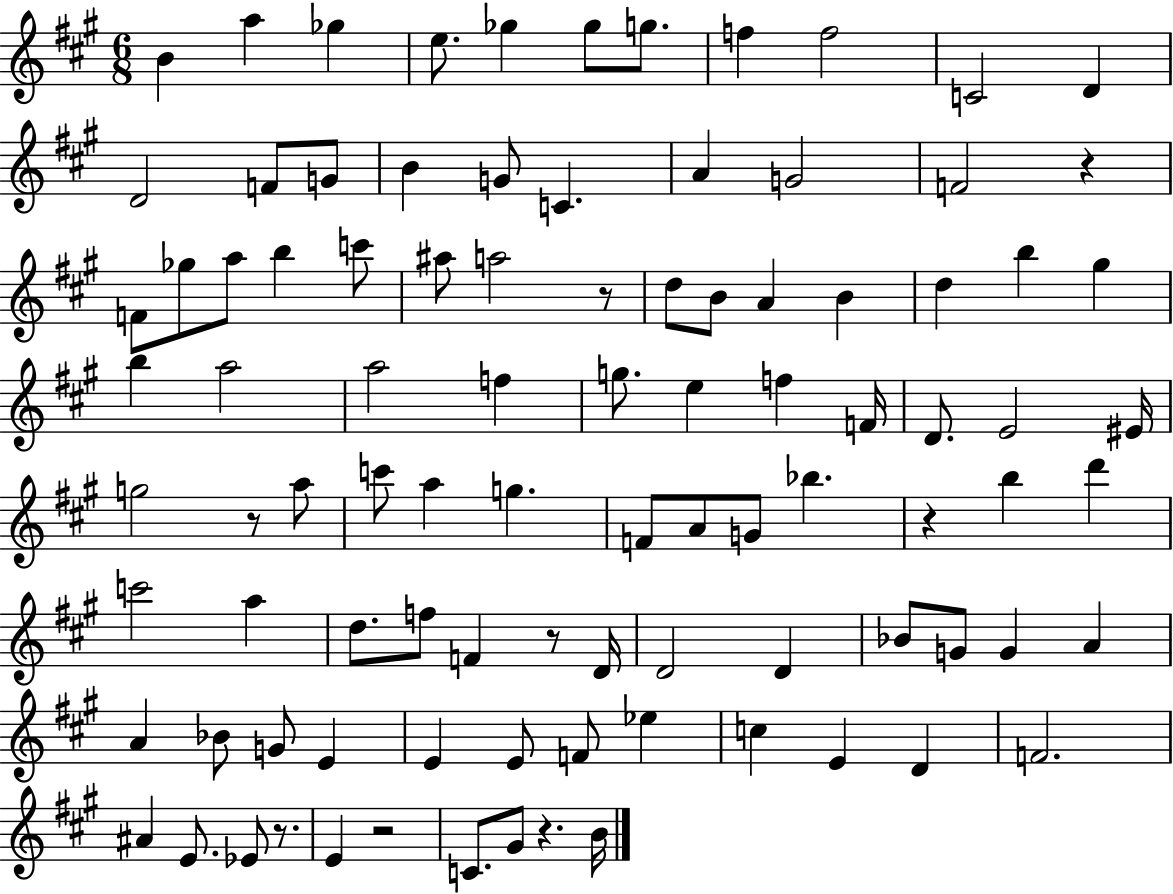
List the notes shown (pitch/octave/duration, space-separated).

B4/q A5/q Gb5/q E5/e. Gb5/q Gb5/e G5/e. F5/q F5/h C4/h D4/q D4/h F4/e G4/e B4/q G4/e C4/q. A4/q G4/h F4/h R/q F4/e Gb5/e A5/e B5/q C6/e A#5/e A5/h R/e D5/e B4/e A4/q B4/q D5/q B5/q G#5/q B5/q A5/h A5/h F5/q G5/e. E5/q F5/q F4/s D4/e. E4/h E#4/s G5/h R/e A5/e C6/e A5/q G5/q. F4/e A4/e G4/e Bb5/q. R/q B5/q D6/q C6/h A5/q D5/e. F5/e F4/q R/e D4/s D4/h D4/q Bb4/e G4/e G4/q A4/q A4/q Bb4/e G4/e E4/q E4/q E4/e F4/e Eb5/q C5/q E4/q D4/q F4/h. A#4/q E4/e. Eb4/e R/e. E4/q R/h C4/e. G#4/e R/q. B4/s